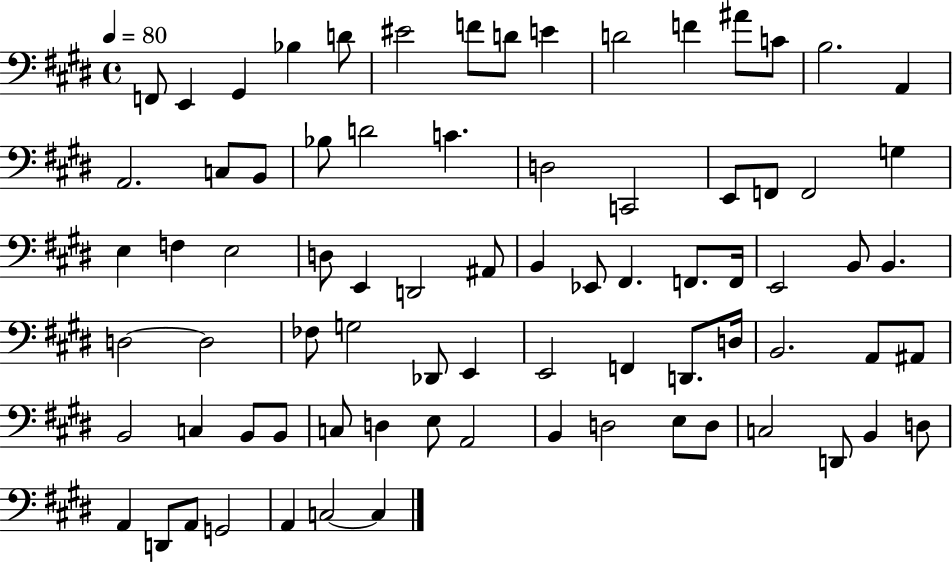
X:1
T:
M:C
L:1/8
Q:1/4=80
K:E clef=bass
=F,, E,,2 G,,2 _B,2 =D | ^E4 =F =D =E2 | =D4 =F2 ^A =C | B,6 A,,2 |
A,,6 =C, B,, | _B, =D4 =C3 | =D,4 =C,,4 | E,, =F,, =F,,4 =G,2 |
E,2 =F,2 E,4 | =D, E,,2 =D,,4 ^A,, | B,,2 _E,, F,,3 =F,,3/2 =F,,/2 | E,,4 B,, B,,3 |
=D,4- =D,4 | _F, =G,4 _D,, E,,2 | E,,4 =F,,2 =D,,3/2 =D,/2 | B,,6 A,, ^A,, |
B,,4 =C,2 B,, B,, | =C, =D,2 E, A,,4 | B,,2 =D,4 E, =D, | =C,4 =D,, B,,2 =D, |
A,,2 =D,, A,, =G,,4 | A,,2 =C,4- =C,2 |]